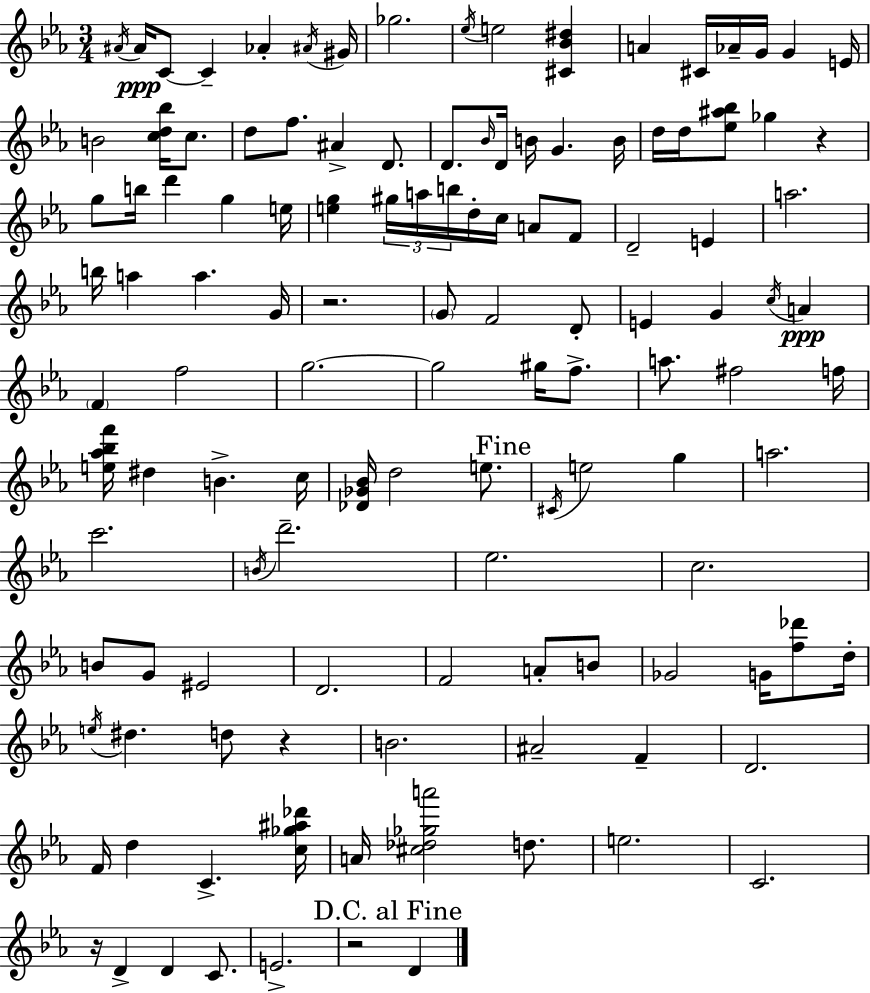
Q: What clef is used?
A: treble